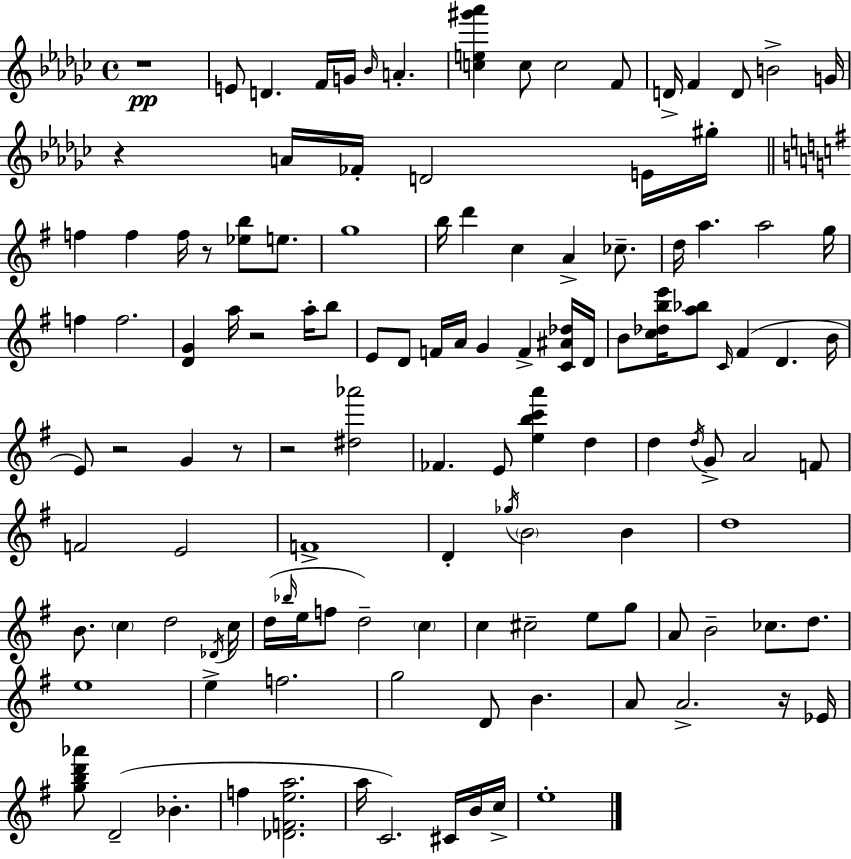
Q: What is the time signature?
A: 4/4